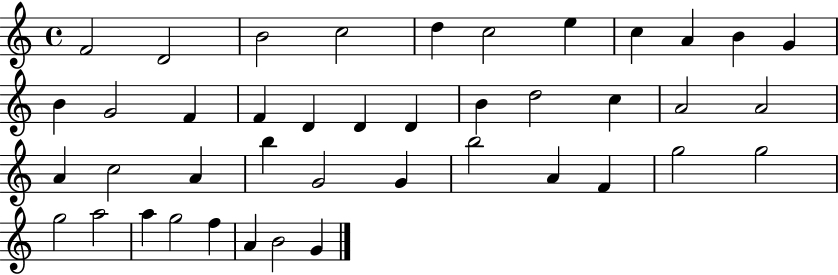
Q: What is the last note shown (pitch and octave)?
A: G4